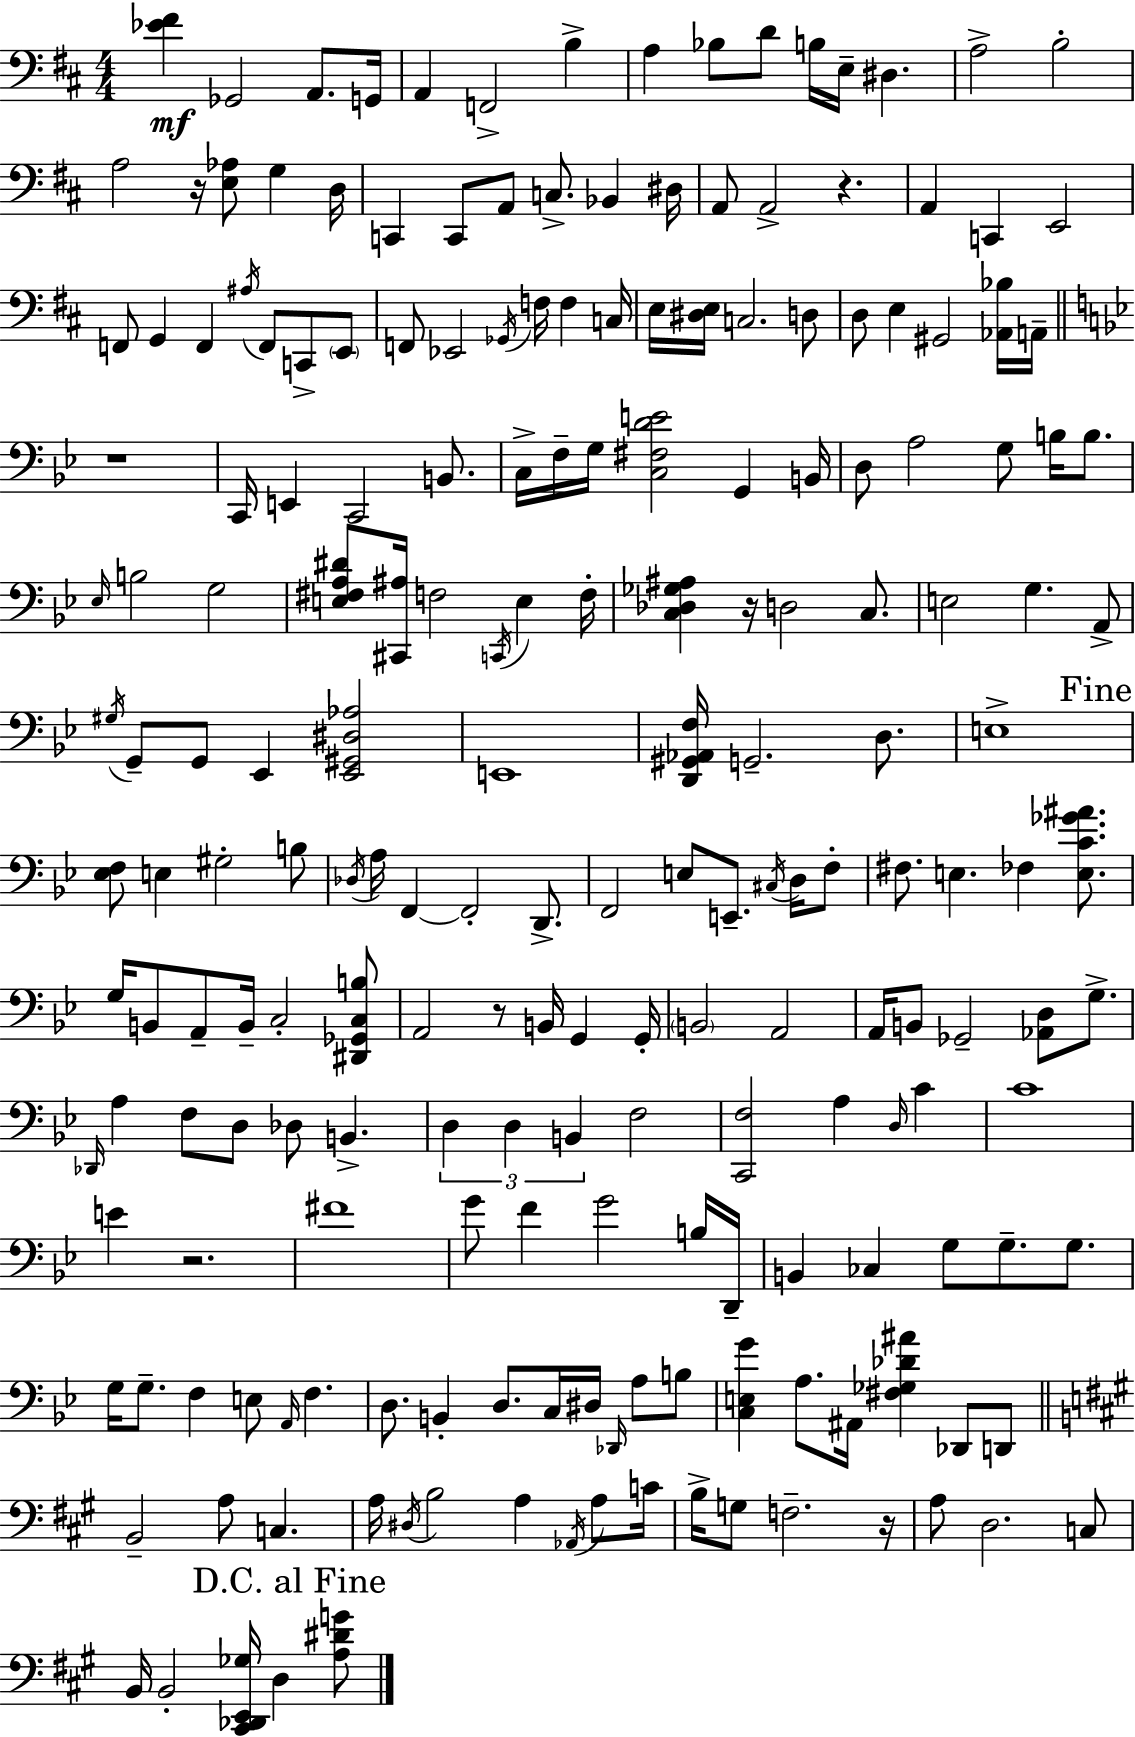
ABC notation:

X:1
T:
M:4/4
L:1/8
K:D clef=bass
!mf![_EF]2 _G,,4 A,,3/2 =G,,/2 | A,,2 !accent!=F,,4 !accent!B,2 | A,2 _B, D =B,/2 !tenuto!E,/2 ^D,3 | !accent!A,4 .B,4 |
A,4 z/2 [E,_A,] G,2 D,/2 | =C,,2 =C,, A,, !accent!=C,3/2 _B,,2 ^D,/2 | A,, !accent!A,,4 z3 | A,,2 =C,,2 E,,4 |
=F,, G,,2 =F,,2 {/^A,/2} =F,, !accent!=C,, E,, | =F,, _E,,4 {/_G,,/2} =F,/2 =F,2 =C,/2 | E,/2 [^D,E,]/2 =C,6 =D, | D, E,2 ^G,,4 [_A,,_B,]/2 !tenuto!=A,,/2 ||
K:Gm clef=bass
z8 | C,,/2 =E,,2 C,,4 =B,,3/2 | !accent!C,/2 !tenuto!F,/2 G,/2 [C,^F,D=E]4 G,,2 =B,,/2 | D, A,4 G, =B,/2 =B,3/2 |
{E,/2} =B,4 G,4 | [=E,^F,A,^D] [^C,,^A,]/2 =F,4 {/=C,,/2} =E,2 .=F,/2 | [C,_D,_G,^A,]2 z/2 =D,4 C,3/2 | =E,4 G,3 !accent!A,, |
{/^G,/2} !tenuto!=G,, =G,, E,,2 [E,,^G,,^D,_A,]4 | =E,,8 | [D,,^G,,_A,,F,]/2 !tenuto!=G,,6 D,3/2 | !accent!=E,8 "^Fine"|
[E,F,] =E,2 .^G,4 =B, | {/_D,/2} A,/2 F,,2- .F,,4 !accent!=D,,3/2 | F,,4 =E, !tenuto!=E,,3/2 {/^C,/2} D,/2 .F, | ^F,3/2 =E,3 _F,2 [=E,C_G^A]3/2 |
G,/2 =B,, !tenuto!A,, !tenuto!=B,,/2 .C,4 [^D,,_G,,C,=B,] | A,,4 z =B,,/2 G,,2 .G,,/2 | =B,,4 A,,4 | A,,/2 =B,, !tenuto!_G,,4 [_A,,D,] !accent!=G,3/2 |
{_D,,/2} A,2 F, =D, _D, !accent!=B,,3 | (3D,2 D,2 =B,,2 F,4 | [C,,F,]4 A,2 {D,/2} C2 | C8 |
=E2 z6 | ^F8 | G F2 G4 =B,/2 !tenuto!D,,/2 | =B,,2 _C,2 G, !tenuto!G,3/2 G,3/2 |
G,/2 !tenuto!G,3/2 F,2 =E, {A,,/2} F,3 | D,3/2 .=B,,2 D,3/2 C,/2 ^D,/2 {_D,,/2} A, =B, | [C,=E,G]2 A,3/2 ^A,,/2 [^F,_G,_D^A]2 _D,, =D,, ||
K:A clef=bass
!tenuto!B,,4 A, =C,3 | A,/2 {/^D,/2} B,4 A,2 {/_A,,/2} =A, =C/2 | !accent!B,/2 =G, !tenuto!=F,6 z/2 | A, D,6 =C, |
B,,/2 .B,,4 [C,,_D,,E,,_G,]/2 =D,2 [A,^D=G] "^D.C. al Fine"|]